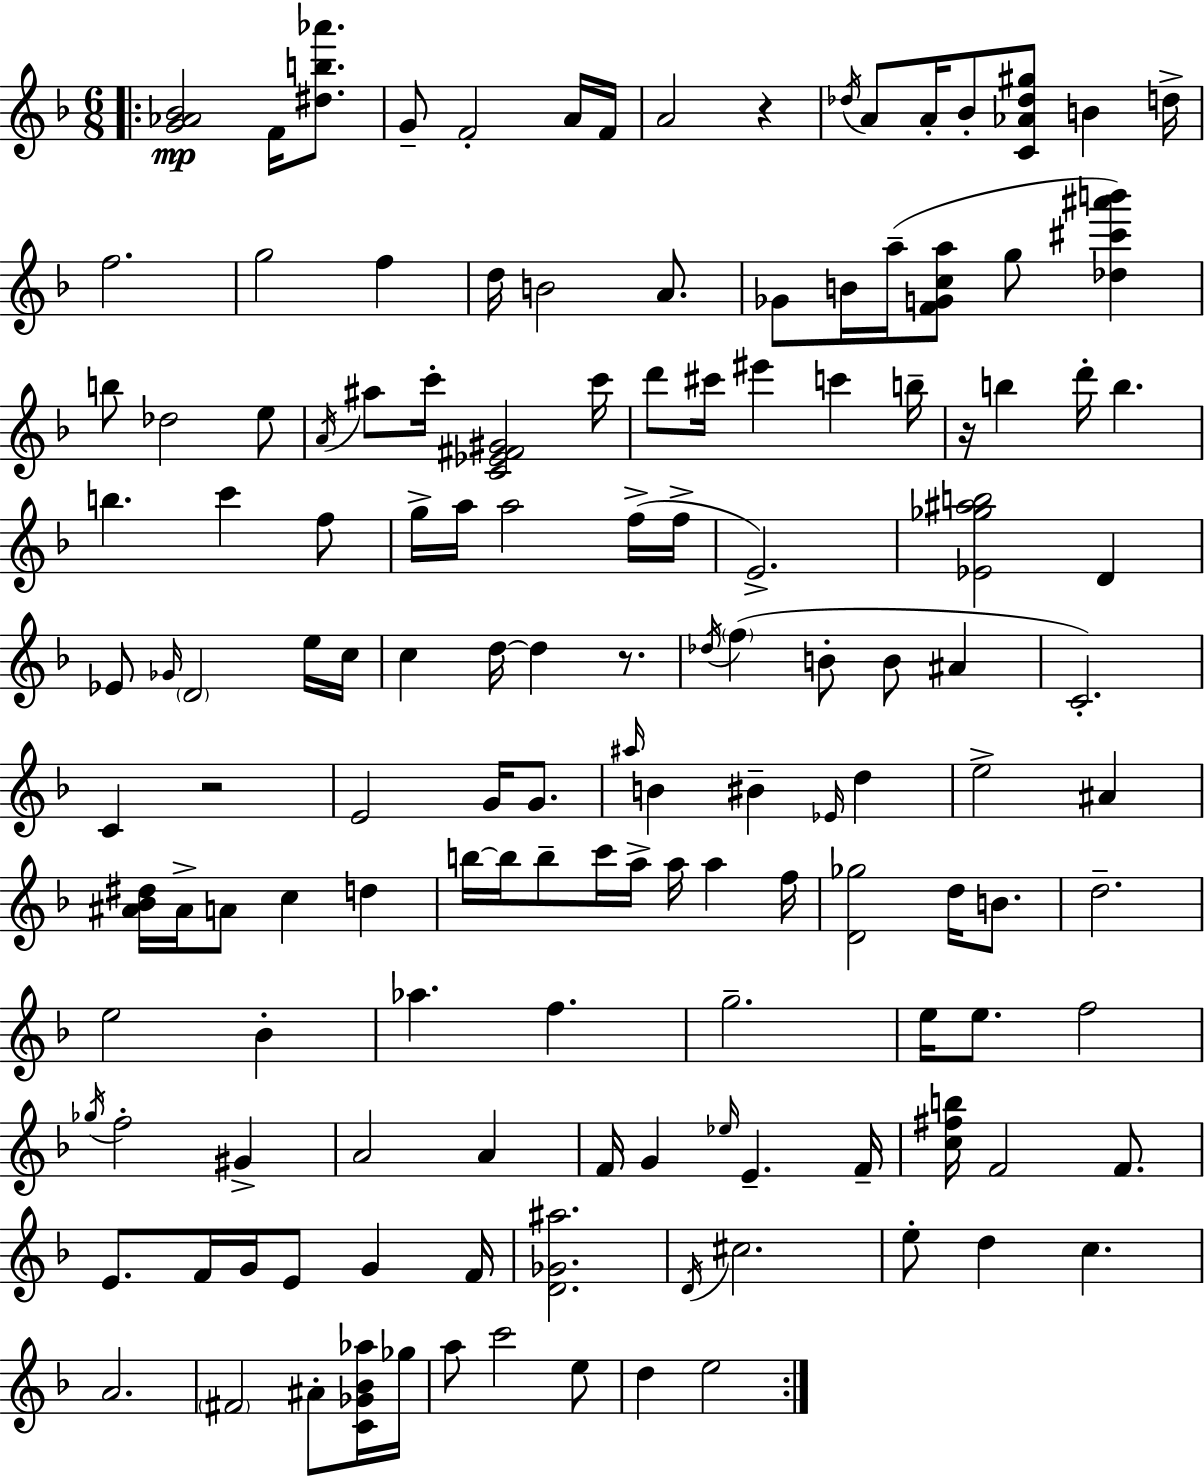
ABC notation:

X:1
T:
M:6/8
L:1/8
K:F
|: !mp![G_AB]4 F/2 [^d=b_a']3/2 | !tenuto!G .F4 A/2 F/2 | A4 z2 | {/_d/2} A .A/2 .B [C_A_d^g] =B2 !accent!=d/2 |
f6 | g4 f2 | d/2 =B4 A3/2 | _G =B/2 (!tenuto!a/2 [F=Gca] =g [_d^c'^a'=b']2) |
=b _d4 e | {/A/2} ^a .c'/2 [C_E^F^G]4 c'/2 | d' ^c'/2 ^e'2 =c'2 !tenuto!=b/2 | z/2 =b2 .d'/2 =b3 |
=b3 c'2 f | !accent!g/2 a/2 a4 (!accent!f/2 !accent!f/2 | !accent!E6) | [_E_g^a=b]4 D2 |
_E {_G/2} D4 =e/2 c/2 | c2 d/2- d2 z3/2 | {/_d/2} (f2 .=B =B ^A2 | .C6) |
C2 z4 | E4 G/2 G3/2 | {^a/2} =B2 !tenuto!^B2 {_E/2} d2 | !accent!e4 ^A2 |
[^AB^d]/2 !accent!^A/2 =A c2 =d2 | =b/2- =b/2 !tenuto!=b c'/2 !accent!a/2 a/2 a2 f/2 | [D_g]4 d/2 =B3/2 | !tenuto!d6 |
e4 .B2 | _a3 f3 | !tenuto!g6 | e/2 e3/2 f4 |
{/_g/2} .f4 !accent!^G2 | A4 A2 | F/2 G2 {_e/2} !tenuto!=E3 !tenuto!F/2 | [c^f=b]/2 =F4 =F3/2 |
E3/2 F/2 G/2 E G2 F/2 | [D_G^a]6 | {/D/2} ^c6 | .e d2 c3 |
A6 | ^F4 .^A [C_GB_a]/2 _g/2 | a c'4 e | d2 e4 :|